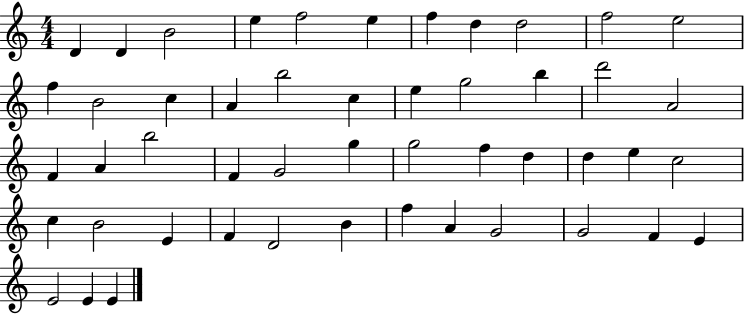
{
  \clef treble
  \numericTimeSignature
  \time 4/4
  \key c \major
  d'4 d'4 b'2 | e''4 f''2 e''4 | f''4 d''4 d''2 | f''2 e''2 | \break f''4 b'2 c''4 | a'4 b''2 c''4 | e''4 g''2 b''4 | d'''2 a'2 | \break f'4 a'4 b''2 | f'4 g'2 g''4 | g''2 f''4 d''4 | d''4 e''4 c''2 | \break c''4 b'2 e'4 | f'4 d'2 b'4 | f''4 a'4 g'2 | g'2 f'4 e'4 | \break e'2 e'4 e'4 | \bar "|."
}